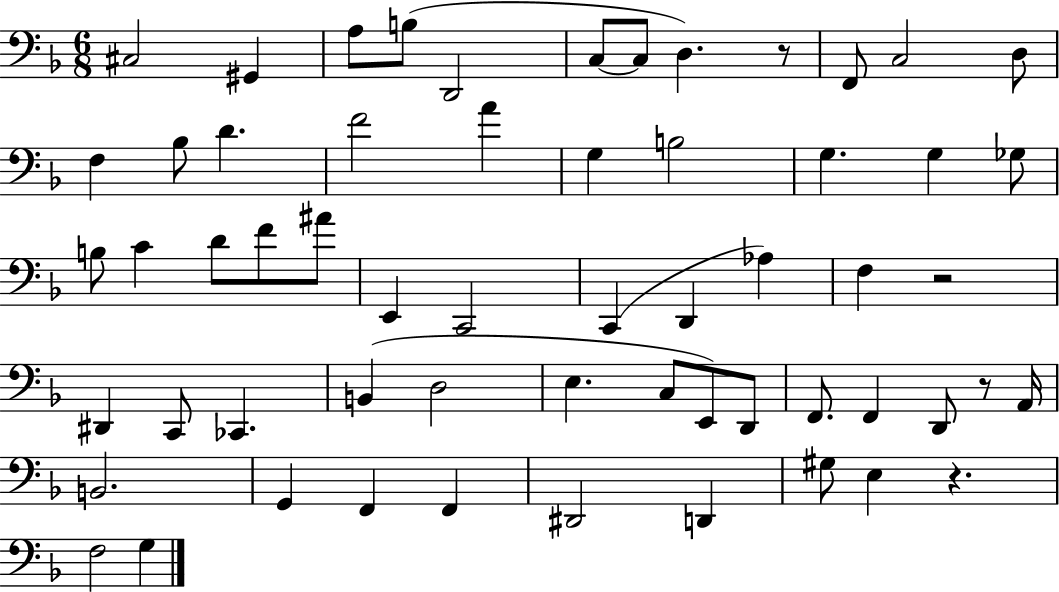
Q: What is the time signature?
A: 6/8